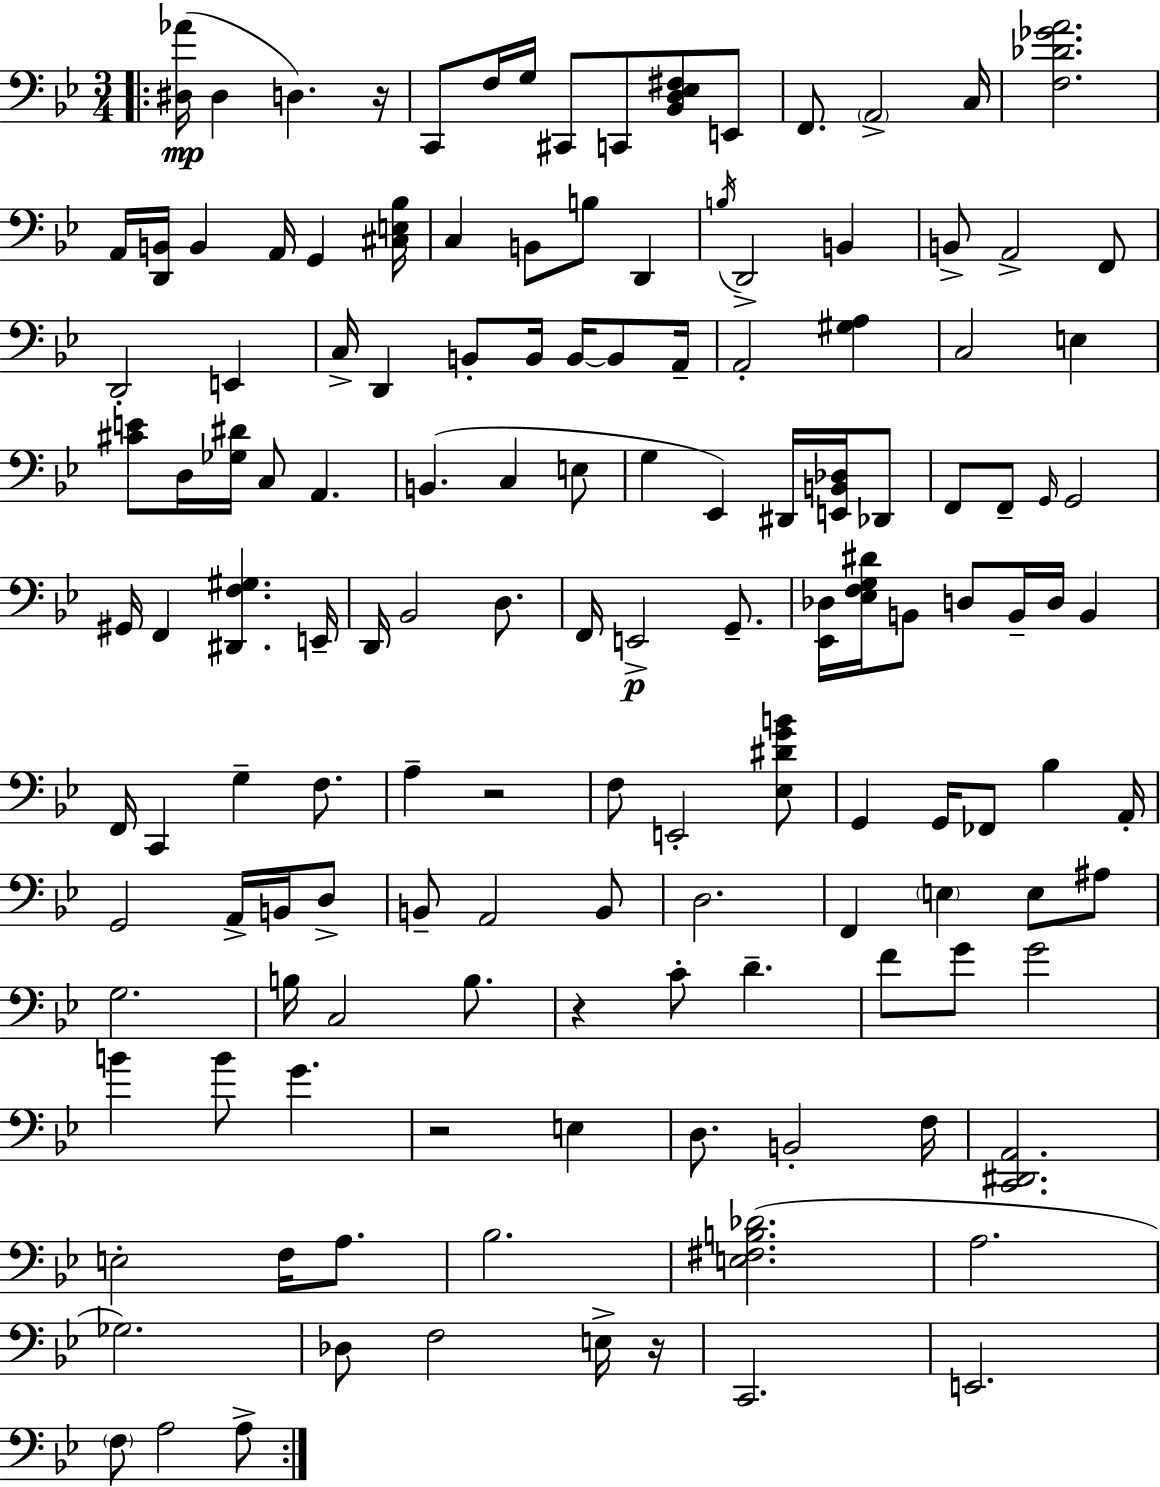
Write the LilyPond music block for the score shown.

{
  \clef bass
  \numericTimeSignature
  \time 3/4
  \key bes \major
  \repeat volta 2 { \bar ".|:" <dis aes'>16(\mp dis4 d4.) r16 | c,8 f16 g16 cis,8 c,8 <bes, d ees fis>8 e,8 | f,8. \parenthesize a,2-> c16 | <f des' ges' a'>2. | \break a,16 <d, b,>16 b,4 a,16 g,4 <cis e bes>16 | c4 b,8 b8 d,4 | \acciaccatura { b16 } d,2-> b,4 | b,8-> a,2-> f,8 | \break d,2-. e,4 | c16-> d,4 b,8-. b,16 b,16~ b,8 a,16-- | a,2-. <gis a>4 | c2 e4 | \break <cis' e'>8 d16 <ges dis'>16 c8 a,4. | b,4.( c4 e8 | g4 ees,4) dis,16 <e, b, des>16 des,8 | f,8 f,8-- \grace { g,16 } g,2 | \break gis,16 f,4 <dis, f gis>4. e,16-- | d,16 bes,2 d8. | f,16 e,2->\p g,8.-- | <ees, des>16 <ees f g dis'>16 b,8 d8 b,16-- d16 b,4 | \break f,16 c,4 g4-- f8. | a4-- r2 | f8 e,2-. <ees dis' g' b'>8 | g,4 g,16 fes,8 bes4 a,16-. | \break g,2 a,16-> b,16 d8-> | b,8-- a,2 b,8 | d2. | f,4 \parenthesize e4 e8 ais8 | \break g2. | b16 c2 b8. | r4 c'8-. d'4.-- | f'8 g'8 g'2 | \break b'4 b'8 g'4. | r2 e4 | d8. b,2-. f16 | <c, dis, a,>2. | \break e2-. f16 a8. | bes2. | <e fis b des'>2.( | a2. | \break ges2.) | des8 f2 e16-> r16 | c,2. | e,2. | \break \parenthesize f8 a2 a8-> | }
}